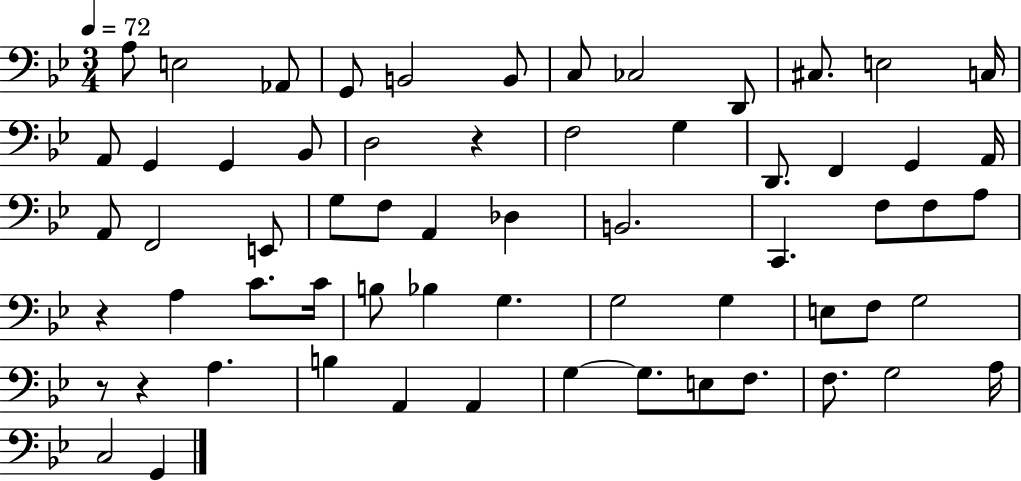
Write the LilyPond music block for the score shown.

{
  \clef bass
  \numericTimeSignature
  \time 3/4
  \key bes \major
  \tempo 4 = 72
  a8 e2 aes,8 | g,8 b,2 b,8 | c8 ces2 d,8 | cis8. e2 c16 | \break a,8 g,4 g,4 bes,8 | d2 r4 | f2 g4 | d,8. f,4 g,4 a,16 | \break a,8 f,2 e,8 | g8 f8 a,4 des4 | b,2. | c,4. f8 f8 a8 | \break r4 a4 c'8. c'16 | b8 bes4 g4. | g2 g4 | e8 f8 g2 | \break r8 r4 a4. | b4 a,4 a,4 | g4~ g8. e8 f8. | f8. g2 a16 | \break c2 g,4 | \bar "|."
}